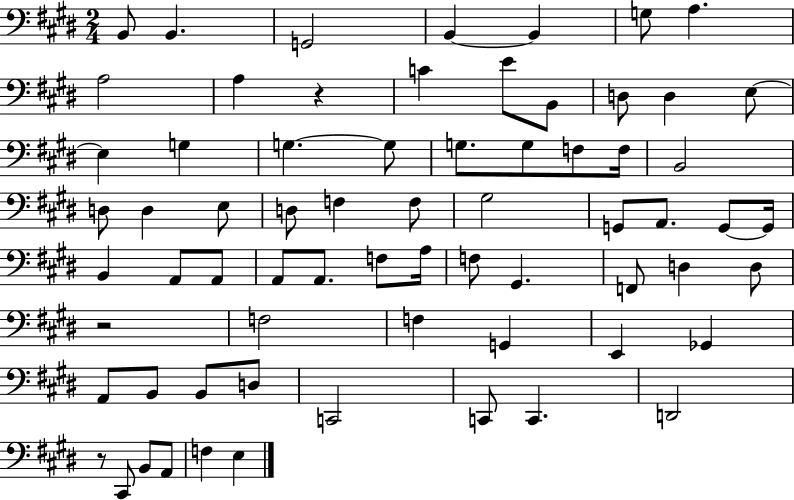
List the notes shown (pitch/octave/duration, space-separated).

B2/e B2/q. G2/h B2/q B2/q G3/e A3/q. A3/h A3/q R/q C4/q E4/e B2/e D3/e D3/q E3/e E3/q G3/q G3/q. G3/e G3/e. G3/e F3/e F3/s B2/h D3/e D3/q E3/e D3/e F3/q F3/e G#3/h G2/e A2/e. G2/e G2/s B2/q A2/e A2/e A2/e A2/e. F3/e A3/s F3/e G#2/q. F2/e D3/q D3/e R/h F3/h F3/q G2/q E2/q Gb2/q A2/e B2/e B2/e D3/e C2/h C2/e C2/q. D2/h R/e C#2/e B2/e A2/e F3/q E3/q